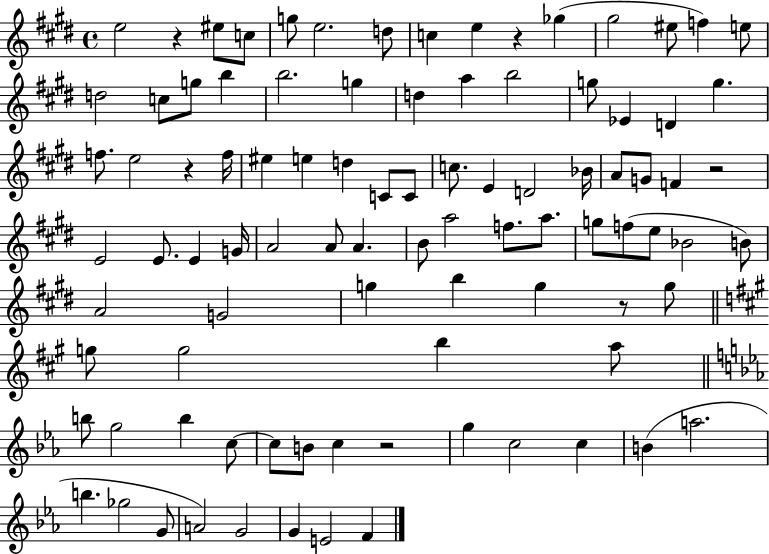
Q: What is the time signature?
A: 4/4